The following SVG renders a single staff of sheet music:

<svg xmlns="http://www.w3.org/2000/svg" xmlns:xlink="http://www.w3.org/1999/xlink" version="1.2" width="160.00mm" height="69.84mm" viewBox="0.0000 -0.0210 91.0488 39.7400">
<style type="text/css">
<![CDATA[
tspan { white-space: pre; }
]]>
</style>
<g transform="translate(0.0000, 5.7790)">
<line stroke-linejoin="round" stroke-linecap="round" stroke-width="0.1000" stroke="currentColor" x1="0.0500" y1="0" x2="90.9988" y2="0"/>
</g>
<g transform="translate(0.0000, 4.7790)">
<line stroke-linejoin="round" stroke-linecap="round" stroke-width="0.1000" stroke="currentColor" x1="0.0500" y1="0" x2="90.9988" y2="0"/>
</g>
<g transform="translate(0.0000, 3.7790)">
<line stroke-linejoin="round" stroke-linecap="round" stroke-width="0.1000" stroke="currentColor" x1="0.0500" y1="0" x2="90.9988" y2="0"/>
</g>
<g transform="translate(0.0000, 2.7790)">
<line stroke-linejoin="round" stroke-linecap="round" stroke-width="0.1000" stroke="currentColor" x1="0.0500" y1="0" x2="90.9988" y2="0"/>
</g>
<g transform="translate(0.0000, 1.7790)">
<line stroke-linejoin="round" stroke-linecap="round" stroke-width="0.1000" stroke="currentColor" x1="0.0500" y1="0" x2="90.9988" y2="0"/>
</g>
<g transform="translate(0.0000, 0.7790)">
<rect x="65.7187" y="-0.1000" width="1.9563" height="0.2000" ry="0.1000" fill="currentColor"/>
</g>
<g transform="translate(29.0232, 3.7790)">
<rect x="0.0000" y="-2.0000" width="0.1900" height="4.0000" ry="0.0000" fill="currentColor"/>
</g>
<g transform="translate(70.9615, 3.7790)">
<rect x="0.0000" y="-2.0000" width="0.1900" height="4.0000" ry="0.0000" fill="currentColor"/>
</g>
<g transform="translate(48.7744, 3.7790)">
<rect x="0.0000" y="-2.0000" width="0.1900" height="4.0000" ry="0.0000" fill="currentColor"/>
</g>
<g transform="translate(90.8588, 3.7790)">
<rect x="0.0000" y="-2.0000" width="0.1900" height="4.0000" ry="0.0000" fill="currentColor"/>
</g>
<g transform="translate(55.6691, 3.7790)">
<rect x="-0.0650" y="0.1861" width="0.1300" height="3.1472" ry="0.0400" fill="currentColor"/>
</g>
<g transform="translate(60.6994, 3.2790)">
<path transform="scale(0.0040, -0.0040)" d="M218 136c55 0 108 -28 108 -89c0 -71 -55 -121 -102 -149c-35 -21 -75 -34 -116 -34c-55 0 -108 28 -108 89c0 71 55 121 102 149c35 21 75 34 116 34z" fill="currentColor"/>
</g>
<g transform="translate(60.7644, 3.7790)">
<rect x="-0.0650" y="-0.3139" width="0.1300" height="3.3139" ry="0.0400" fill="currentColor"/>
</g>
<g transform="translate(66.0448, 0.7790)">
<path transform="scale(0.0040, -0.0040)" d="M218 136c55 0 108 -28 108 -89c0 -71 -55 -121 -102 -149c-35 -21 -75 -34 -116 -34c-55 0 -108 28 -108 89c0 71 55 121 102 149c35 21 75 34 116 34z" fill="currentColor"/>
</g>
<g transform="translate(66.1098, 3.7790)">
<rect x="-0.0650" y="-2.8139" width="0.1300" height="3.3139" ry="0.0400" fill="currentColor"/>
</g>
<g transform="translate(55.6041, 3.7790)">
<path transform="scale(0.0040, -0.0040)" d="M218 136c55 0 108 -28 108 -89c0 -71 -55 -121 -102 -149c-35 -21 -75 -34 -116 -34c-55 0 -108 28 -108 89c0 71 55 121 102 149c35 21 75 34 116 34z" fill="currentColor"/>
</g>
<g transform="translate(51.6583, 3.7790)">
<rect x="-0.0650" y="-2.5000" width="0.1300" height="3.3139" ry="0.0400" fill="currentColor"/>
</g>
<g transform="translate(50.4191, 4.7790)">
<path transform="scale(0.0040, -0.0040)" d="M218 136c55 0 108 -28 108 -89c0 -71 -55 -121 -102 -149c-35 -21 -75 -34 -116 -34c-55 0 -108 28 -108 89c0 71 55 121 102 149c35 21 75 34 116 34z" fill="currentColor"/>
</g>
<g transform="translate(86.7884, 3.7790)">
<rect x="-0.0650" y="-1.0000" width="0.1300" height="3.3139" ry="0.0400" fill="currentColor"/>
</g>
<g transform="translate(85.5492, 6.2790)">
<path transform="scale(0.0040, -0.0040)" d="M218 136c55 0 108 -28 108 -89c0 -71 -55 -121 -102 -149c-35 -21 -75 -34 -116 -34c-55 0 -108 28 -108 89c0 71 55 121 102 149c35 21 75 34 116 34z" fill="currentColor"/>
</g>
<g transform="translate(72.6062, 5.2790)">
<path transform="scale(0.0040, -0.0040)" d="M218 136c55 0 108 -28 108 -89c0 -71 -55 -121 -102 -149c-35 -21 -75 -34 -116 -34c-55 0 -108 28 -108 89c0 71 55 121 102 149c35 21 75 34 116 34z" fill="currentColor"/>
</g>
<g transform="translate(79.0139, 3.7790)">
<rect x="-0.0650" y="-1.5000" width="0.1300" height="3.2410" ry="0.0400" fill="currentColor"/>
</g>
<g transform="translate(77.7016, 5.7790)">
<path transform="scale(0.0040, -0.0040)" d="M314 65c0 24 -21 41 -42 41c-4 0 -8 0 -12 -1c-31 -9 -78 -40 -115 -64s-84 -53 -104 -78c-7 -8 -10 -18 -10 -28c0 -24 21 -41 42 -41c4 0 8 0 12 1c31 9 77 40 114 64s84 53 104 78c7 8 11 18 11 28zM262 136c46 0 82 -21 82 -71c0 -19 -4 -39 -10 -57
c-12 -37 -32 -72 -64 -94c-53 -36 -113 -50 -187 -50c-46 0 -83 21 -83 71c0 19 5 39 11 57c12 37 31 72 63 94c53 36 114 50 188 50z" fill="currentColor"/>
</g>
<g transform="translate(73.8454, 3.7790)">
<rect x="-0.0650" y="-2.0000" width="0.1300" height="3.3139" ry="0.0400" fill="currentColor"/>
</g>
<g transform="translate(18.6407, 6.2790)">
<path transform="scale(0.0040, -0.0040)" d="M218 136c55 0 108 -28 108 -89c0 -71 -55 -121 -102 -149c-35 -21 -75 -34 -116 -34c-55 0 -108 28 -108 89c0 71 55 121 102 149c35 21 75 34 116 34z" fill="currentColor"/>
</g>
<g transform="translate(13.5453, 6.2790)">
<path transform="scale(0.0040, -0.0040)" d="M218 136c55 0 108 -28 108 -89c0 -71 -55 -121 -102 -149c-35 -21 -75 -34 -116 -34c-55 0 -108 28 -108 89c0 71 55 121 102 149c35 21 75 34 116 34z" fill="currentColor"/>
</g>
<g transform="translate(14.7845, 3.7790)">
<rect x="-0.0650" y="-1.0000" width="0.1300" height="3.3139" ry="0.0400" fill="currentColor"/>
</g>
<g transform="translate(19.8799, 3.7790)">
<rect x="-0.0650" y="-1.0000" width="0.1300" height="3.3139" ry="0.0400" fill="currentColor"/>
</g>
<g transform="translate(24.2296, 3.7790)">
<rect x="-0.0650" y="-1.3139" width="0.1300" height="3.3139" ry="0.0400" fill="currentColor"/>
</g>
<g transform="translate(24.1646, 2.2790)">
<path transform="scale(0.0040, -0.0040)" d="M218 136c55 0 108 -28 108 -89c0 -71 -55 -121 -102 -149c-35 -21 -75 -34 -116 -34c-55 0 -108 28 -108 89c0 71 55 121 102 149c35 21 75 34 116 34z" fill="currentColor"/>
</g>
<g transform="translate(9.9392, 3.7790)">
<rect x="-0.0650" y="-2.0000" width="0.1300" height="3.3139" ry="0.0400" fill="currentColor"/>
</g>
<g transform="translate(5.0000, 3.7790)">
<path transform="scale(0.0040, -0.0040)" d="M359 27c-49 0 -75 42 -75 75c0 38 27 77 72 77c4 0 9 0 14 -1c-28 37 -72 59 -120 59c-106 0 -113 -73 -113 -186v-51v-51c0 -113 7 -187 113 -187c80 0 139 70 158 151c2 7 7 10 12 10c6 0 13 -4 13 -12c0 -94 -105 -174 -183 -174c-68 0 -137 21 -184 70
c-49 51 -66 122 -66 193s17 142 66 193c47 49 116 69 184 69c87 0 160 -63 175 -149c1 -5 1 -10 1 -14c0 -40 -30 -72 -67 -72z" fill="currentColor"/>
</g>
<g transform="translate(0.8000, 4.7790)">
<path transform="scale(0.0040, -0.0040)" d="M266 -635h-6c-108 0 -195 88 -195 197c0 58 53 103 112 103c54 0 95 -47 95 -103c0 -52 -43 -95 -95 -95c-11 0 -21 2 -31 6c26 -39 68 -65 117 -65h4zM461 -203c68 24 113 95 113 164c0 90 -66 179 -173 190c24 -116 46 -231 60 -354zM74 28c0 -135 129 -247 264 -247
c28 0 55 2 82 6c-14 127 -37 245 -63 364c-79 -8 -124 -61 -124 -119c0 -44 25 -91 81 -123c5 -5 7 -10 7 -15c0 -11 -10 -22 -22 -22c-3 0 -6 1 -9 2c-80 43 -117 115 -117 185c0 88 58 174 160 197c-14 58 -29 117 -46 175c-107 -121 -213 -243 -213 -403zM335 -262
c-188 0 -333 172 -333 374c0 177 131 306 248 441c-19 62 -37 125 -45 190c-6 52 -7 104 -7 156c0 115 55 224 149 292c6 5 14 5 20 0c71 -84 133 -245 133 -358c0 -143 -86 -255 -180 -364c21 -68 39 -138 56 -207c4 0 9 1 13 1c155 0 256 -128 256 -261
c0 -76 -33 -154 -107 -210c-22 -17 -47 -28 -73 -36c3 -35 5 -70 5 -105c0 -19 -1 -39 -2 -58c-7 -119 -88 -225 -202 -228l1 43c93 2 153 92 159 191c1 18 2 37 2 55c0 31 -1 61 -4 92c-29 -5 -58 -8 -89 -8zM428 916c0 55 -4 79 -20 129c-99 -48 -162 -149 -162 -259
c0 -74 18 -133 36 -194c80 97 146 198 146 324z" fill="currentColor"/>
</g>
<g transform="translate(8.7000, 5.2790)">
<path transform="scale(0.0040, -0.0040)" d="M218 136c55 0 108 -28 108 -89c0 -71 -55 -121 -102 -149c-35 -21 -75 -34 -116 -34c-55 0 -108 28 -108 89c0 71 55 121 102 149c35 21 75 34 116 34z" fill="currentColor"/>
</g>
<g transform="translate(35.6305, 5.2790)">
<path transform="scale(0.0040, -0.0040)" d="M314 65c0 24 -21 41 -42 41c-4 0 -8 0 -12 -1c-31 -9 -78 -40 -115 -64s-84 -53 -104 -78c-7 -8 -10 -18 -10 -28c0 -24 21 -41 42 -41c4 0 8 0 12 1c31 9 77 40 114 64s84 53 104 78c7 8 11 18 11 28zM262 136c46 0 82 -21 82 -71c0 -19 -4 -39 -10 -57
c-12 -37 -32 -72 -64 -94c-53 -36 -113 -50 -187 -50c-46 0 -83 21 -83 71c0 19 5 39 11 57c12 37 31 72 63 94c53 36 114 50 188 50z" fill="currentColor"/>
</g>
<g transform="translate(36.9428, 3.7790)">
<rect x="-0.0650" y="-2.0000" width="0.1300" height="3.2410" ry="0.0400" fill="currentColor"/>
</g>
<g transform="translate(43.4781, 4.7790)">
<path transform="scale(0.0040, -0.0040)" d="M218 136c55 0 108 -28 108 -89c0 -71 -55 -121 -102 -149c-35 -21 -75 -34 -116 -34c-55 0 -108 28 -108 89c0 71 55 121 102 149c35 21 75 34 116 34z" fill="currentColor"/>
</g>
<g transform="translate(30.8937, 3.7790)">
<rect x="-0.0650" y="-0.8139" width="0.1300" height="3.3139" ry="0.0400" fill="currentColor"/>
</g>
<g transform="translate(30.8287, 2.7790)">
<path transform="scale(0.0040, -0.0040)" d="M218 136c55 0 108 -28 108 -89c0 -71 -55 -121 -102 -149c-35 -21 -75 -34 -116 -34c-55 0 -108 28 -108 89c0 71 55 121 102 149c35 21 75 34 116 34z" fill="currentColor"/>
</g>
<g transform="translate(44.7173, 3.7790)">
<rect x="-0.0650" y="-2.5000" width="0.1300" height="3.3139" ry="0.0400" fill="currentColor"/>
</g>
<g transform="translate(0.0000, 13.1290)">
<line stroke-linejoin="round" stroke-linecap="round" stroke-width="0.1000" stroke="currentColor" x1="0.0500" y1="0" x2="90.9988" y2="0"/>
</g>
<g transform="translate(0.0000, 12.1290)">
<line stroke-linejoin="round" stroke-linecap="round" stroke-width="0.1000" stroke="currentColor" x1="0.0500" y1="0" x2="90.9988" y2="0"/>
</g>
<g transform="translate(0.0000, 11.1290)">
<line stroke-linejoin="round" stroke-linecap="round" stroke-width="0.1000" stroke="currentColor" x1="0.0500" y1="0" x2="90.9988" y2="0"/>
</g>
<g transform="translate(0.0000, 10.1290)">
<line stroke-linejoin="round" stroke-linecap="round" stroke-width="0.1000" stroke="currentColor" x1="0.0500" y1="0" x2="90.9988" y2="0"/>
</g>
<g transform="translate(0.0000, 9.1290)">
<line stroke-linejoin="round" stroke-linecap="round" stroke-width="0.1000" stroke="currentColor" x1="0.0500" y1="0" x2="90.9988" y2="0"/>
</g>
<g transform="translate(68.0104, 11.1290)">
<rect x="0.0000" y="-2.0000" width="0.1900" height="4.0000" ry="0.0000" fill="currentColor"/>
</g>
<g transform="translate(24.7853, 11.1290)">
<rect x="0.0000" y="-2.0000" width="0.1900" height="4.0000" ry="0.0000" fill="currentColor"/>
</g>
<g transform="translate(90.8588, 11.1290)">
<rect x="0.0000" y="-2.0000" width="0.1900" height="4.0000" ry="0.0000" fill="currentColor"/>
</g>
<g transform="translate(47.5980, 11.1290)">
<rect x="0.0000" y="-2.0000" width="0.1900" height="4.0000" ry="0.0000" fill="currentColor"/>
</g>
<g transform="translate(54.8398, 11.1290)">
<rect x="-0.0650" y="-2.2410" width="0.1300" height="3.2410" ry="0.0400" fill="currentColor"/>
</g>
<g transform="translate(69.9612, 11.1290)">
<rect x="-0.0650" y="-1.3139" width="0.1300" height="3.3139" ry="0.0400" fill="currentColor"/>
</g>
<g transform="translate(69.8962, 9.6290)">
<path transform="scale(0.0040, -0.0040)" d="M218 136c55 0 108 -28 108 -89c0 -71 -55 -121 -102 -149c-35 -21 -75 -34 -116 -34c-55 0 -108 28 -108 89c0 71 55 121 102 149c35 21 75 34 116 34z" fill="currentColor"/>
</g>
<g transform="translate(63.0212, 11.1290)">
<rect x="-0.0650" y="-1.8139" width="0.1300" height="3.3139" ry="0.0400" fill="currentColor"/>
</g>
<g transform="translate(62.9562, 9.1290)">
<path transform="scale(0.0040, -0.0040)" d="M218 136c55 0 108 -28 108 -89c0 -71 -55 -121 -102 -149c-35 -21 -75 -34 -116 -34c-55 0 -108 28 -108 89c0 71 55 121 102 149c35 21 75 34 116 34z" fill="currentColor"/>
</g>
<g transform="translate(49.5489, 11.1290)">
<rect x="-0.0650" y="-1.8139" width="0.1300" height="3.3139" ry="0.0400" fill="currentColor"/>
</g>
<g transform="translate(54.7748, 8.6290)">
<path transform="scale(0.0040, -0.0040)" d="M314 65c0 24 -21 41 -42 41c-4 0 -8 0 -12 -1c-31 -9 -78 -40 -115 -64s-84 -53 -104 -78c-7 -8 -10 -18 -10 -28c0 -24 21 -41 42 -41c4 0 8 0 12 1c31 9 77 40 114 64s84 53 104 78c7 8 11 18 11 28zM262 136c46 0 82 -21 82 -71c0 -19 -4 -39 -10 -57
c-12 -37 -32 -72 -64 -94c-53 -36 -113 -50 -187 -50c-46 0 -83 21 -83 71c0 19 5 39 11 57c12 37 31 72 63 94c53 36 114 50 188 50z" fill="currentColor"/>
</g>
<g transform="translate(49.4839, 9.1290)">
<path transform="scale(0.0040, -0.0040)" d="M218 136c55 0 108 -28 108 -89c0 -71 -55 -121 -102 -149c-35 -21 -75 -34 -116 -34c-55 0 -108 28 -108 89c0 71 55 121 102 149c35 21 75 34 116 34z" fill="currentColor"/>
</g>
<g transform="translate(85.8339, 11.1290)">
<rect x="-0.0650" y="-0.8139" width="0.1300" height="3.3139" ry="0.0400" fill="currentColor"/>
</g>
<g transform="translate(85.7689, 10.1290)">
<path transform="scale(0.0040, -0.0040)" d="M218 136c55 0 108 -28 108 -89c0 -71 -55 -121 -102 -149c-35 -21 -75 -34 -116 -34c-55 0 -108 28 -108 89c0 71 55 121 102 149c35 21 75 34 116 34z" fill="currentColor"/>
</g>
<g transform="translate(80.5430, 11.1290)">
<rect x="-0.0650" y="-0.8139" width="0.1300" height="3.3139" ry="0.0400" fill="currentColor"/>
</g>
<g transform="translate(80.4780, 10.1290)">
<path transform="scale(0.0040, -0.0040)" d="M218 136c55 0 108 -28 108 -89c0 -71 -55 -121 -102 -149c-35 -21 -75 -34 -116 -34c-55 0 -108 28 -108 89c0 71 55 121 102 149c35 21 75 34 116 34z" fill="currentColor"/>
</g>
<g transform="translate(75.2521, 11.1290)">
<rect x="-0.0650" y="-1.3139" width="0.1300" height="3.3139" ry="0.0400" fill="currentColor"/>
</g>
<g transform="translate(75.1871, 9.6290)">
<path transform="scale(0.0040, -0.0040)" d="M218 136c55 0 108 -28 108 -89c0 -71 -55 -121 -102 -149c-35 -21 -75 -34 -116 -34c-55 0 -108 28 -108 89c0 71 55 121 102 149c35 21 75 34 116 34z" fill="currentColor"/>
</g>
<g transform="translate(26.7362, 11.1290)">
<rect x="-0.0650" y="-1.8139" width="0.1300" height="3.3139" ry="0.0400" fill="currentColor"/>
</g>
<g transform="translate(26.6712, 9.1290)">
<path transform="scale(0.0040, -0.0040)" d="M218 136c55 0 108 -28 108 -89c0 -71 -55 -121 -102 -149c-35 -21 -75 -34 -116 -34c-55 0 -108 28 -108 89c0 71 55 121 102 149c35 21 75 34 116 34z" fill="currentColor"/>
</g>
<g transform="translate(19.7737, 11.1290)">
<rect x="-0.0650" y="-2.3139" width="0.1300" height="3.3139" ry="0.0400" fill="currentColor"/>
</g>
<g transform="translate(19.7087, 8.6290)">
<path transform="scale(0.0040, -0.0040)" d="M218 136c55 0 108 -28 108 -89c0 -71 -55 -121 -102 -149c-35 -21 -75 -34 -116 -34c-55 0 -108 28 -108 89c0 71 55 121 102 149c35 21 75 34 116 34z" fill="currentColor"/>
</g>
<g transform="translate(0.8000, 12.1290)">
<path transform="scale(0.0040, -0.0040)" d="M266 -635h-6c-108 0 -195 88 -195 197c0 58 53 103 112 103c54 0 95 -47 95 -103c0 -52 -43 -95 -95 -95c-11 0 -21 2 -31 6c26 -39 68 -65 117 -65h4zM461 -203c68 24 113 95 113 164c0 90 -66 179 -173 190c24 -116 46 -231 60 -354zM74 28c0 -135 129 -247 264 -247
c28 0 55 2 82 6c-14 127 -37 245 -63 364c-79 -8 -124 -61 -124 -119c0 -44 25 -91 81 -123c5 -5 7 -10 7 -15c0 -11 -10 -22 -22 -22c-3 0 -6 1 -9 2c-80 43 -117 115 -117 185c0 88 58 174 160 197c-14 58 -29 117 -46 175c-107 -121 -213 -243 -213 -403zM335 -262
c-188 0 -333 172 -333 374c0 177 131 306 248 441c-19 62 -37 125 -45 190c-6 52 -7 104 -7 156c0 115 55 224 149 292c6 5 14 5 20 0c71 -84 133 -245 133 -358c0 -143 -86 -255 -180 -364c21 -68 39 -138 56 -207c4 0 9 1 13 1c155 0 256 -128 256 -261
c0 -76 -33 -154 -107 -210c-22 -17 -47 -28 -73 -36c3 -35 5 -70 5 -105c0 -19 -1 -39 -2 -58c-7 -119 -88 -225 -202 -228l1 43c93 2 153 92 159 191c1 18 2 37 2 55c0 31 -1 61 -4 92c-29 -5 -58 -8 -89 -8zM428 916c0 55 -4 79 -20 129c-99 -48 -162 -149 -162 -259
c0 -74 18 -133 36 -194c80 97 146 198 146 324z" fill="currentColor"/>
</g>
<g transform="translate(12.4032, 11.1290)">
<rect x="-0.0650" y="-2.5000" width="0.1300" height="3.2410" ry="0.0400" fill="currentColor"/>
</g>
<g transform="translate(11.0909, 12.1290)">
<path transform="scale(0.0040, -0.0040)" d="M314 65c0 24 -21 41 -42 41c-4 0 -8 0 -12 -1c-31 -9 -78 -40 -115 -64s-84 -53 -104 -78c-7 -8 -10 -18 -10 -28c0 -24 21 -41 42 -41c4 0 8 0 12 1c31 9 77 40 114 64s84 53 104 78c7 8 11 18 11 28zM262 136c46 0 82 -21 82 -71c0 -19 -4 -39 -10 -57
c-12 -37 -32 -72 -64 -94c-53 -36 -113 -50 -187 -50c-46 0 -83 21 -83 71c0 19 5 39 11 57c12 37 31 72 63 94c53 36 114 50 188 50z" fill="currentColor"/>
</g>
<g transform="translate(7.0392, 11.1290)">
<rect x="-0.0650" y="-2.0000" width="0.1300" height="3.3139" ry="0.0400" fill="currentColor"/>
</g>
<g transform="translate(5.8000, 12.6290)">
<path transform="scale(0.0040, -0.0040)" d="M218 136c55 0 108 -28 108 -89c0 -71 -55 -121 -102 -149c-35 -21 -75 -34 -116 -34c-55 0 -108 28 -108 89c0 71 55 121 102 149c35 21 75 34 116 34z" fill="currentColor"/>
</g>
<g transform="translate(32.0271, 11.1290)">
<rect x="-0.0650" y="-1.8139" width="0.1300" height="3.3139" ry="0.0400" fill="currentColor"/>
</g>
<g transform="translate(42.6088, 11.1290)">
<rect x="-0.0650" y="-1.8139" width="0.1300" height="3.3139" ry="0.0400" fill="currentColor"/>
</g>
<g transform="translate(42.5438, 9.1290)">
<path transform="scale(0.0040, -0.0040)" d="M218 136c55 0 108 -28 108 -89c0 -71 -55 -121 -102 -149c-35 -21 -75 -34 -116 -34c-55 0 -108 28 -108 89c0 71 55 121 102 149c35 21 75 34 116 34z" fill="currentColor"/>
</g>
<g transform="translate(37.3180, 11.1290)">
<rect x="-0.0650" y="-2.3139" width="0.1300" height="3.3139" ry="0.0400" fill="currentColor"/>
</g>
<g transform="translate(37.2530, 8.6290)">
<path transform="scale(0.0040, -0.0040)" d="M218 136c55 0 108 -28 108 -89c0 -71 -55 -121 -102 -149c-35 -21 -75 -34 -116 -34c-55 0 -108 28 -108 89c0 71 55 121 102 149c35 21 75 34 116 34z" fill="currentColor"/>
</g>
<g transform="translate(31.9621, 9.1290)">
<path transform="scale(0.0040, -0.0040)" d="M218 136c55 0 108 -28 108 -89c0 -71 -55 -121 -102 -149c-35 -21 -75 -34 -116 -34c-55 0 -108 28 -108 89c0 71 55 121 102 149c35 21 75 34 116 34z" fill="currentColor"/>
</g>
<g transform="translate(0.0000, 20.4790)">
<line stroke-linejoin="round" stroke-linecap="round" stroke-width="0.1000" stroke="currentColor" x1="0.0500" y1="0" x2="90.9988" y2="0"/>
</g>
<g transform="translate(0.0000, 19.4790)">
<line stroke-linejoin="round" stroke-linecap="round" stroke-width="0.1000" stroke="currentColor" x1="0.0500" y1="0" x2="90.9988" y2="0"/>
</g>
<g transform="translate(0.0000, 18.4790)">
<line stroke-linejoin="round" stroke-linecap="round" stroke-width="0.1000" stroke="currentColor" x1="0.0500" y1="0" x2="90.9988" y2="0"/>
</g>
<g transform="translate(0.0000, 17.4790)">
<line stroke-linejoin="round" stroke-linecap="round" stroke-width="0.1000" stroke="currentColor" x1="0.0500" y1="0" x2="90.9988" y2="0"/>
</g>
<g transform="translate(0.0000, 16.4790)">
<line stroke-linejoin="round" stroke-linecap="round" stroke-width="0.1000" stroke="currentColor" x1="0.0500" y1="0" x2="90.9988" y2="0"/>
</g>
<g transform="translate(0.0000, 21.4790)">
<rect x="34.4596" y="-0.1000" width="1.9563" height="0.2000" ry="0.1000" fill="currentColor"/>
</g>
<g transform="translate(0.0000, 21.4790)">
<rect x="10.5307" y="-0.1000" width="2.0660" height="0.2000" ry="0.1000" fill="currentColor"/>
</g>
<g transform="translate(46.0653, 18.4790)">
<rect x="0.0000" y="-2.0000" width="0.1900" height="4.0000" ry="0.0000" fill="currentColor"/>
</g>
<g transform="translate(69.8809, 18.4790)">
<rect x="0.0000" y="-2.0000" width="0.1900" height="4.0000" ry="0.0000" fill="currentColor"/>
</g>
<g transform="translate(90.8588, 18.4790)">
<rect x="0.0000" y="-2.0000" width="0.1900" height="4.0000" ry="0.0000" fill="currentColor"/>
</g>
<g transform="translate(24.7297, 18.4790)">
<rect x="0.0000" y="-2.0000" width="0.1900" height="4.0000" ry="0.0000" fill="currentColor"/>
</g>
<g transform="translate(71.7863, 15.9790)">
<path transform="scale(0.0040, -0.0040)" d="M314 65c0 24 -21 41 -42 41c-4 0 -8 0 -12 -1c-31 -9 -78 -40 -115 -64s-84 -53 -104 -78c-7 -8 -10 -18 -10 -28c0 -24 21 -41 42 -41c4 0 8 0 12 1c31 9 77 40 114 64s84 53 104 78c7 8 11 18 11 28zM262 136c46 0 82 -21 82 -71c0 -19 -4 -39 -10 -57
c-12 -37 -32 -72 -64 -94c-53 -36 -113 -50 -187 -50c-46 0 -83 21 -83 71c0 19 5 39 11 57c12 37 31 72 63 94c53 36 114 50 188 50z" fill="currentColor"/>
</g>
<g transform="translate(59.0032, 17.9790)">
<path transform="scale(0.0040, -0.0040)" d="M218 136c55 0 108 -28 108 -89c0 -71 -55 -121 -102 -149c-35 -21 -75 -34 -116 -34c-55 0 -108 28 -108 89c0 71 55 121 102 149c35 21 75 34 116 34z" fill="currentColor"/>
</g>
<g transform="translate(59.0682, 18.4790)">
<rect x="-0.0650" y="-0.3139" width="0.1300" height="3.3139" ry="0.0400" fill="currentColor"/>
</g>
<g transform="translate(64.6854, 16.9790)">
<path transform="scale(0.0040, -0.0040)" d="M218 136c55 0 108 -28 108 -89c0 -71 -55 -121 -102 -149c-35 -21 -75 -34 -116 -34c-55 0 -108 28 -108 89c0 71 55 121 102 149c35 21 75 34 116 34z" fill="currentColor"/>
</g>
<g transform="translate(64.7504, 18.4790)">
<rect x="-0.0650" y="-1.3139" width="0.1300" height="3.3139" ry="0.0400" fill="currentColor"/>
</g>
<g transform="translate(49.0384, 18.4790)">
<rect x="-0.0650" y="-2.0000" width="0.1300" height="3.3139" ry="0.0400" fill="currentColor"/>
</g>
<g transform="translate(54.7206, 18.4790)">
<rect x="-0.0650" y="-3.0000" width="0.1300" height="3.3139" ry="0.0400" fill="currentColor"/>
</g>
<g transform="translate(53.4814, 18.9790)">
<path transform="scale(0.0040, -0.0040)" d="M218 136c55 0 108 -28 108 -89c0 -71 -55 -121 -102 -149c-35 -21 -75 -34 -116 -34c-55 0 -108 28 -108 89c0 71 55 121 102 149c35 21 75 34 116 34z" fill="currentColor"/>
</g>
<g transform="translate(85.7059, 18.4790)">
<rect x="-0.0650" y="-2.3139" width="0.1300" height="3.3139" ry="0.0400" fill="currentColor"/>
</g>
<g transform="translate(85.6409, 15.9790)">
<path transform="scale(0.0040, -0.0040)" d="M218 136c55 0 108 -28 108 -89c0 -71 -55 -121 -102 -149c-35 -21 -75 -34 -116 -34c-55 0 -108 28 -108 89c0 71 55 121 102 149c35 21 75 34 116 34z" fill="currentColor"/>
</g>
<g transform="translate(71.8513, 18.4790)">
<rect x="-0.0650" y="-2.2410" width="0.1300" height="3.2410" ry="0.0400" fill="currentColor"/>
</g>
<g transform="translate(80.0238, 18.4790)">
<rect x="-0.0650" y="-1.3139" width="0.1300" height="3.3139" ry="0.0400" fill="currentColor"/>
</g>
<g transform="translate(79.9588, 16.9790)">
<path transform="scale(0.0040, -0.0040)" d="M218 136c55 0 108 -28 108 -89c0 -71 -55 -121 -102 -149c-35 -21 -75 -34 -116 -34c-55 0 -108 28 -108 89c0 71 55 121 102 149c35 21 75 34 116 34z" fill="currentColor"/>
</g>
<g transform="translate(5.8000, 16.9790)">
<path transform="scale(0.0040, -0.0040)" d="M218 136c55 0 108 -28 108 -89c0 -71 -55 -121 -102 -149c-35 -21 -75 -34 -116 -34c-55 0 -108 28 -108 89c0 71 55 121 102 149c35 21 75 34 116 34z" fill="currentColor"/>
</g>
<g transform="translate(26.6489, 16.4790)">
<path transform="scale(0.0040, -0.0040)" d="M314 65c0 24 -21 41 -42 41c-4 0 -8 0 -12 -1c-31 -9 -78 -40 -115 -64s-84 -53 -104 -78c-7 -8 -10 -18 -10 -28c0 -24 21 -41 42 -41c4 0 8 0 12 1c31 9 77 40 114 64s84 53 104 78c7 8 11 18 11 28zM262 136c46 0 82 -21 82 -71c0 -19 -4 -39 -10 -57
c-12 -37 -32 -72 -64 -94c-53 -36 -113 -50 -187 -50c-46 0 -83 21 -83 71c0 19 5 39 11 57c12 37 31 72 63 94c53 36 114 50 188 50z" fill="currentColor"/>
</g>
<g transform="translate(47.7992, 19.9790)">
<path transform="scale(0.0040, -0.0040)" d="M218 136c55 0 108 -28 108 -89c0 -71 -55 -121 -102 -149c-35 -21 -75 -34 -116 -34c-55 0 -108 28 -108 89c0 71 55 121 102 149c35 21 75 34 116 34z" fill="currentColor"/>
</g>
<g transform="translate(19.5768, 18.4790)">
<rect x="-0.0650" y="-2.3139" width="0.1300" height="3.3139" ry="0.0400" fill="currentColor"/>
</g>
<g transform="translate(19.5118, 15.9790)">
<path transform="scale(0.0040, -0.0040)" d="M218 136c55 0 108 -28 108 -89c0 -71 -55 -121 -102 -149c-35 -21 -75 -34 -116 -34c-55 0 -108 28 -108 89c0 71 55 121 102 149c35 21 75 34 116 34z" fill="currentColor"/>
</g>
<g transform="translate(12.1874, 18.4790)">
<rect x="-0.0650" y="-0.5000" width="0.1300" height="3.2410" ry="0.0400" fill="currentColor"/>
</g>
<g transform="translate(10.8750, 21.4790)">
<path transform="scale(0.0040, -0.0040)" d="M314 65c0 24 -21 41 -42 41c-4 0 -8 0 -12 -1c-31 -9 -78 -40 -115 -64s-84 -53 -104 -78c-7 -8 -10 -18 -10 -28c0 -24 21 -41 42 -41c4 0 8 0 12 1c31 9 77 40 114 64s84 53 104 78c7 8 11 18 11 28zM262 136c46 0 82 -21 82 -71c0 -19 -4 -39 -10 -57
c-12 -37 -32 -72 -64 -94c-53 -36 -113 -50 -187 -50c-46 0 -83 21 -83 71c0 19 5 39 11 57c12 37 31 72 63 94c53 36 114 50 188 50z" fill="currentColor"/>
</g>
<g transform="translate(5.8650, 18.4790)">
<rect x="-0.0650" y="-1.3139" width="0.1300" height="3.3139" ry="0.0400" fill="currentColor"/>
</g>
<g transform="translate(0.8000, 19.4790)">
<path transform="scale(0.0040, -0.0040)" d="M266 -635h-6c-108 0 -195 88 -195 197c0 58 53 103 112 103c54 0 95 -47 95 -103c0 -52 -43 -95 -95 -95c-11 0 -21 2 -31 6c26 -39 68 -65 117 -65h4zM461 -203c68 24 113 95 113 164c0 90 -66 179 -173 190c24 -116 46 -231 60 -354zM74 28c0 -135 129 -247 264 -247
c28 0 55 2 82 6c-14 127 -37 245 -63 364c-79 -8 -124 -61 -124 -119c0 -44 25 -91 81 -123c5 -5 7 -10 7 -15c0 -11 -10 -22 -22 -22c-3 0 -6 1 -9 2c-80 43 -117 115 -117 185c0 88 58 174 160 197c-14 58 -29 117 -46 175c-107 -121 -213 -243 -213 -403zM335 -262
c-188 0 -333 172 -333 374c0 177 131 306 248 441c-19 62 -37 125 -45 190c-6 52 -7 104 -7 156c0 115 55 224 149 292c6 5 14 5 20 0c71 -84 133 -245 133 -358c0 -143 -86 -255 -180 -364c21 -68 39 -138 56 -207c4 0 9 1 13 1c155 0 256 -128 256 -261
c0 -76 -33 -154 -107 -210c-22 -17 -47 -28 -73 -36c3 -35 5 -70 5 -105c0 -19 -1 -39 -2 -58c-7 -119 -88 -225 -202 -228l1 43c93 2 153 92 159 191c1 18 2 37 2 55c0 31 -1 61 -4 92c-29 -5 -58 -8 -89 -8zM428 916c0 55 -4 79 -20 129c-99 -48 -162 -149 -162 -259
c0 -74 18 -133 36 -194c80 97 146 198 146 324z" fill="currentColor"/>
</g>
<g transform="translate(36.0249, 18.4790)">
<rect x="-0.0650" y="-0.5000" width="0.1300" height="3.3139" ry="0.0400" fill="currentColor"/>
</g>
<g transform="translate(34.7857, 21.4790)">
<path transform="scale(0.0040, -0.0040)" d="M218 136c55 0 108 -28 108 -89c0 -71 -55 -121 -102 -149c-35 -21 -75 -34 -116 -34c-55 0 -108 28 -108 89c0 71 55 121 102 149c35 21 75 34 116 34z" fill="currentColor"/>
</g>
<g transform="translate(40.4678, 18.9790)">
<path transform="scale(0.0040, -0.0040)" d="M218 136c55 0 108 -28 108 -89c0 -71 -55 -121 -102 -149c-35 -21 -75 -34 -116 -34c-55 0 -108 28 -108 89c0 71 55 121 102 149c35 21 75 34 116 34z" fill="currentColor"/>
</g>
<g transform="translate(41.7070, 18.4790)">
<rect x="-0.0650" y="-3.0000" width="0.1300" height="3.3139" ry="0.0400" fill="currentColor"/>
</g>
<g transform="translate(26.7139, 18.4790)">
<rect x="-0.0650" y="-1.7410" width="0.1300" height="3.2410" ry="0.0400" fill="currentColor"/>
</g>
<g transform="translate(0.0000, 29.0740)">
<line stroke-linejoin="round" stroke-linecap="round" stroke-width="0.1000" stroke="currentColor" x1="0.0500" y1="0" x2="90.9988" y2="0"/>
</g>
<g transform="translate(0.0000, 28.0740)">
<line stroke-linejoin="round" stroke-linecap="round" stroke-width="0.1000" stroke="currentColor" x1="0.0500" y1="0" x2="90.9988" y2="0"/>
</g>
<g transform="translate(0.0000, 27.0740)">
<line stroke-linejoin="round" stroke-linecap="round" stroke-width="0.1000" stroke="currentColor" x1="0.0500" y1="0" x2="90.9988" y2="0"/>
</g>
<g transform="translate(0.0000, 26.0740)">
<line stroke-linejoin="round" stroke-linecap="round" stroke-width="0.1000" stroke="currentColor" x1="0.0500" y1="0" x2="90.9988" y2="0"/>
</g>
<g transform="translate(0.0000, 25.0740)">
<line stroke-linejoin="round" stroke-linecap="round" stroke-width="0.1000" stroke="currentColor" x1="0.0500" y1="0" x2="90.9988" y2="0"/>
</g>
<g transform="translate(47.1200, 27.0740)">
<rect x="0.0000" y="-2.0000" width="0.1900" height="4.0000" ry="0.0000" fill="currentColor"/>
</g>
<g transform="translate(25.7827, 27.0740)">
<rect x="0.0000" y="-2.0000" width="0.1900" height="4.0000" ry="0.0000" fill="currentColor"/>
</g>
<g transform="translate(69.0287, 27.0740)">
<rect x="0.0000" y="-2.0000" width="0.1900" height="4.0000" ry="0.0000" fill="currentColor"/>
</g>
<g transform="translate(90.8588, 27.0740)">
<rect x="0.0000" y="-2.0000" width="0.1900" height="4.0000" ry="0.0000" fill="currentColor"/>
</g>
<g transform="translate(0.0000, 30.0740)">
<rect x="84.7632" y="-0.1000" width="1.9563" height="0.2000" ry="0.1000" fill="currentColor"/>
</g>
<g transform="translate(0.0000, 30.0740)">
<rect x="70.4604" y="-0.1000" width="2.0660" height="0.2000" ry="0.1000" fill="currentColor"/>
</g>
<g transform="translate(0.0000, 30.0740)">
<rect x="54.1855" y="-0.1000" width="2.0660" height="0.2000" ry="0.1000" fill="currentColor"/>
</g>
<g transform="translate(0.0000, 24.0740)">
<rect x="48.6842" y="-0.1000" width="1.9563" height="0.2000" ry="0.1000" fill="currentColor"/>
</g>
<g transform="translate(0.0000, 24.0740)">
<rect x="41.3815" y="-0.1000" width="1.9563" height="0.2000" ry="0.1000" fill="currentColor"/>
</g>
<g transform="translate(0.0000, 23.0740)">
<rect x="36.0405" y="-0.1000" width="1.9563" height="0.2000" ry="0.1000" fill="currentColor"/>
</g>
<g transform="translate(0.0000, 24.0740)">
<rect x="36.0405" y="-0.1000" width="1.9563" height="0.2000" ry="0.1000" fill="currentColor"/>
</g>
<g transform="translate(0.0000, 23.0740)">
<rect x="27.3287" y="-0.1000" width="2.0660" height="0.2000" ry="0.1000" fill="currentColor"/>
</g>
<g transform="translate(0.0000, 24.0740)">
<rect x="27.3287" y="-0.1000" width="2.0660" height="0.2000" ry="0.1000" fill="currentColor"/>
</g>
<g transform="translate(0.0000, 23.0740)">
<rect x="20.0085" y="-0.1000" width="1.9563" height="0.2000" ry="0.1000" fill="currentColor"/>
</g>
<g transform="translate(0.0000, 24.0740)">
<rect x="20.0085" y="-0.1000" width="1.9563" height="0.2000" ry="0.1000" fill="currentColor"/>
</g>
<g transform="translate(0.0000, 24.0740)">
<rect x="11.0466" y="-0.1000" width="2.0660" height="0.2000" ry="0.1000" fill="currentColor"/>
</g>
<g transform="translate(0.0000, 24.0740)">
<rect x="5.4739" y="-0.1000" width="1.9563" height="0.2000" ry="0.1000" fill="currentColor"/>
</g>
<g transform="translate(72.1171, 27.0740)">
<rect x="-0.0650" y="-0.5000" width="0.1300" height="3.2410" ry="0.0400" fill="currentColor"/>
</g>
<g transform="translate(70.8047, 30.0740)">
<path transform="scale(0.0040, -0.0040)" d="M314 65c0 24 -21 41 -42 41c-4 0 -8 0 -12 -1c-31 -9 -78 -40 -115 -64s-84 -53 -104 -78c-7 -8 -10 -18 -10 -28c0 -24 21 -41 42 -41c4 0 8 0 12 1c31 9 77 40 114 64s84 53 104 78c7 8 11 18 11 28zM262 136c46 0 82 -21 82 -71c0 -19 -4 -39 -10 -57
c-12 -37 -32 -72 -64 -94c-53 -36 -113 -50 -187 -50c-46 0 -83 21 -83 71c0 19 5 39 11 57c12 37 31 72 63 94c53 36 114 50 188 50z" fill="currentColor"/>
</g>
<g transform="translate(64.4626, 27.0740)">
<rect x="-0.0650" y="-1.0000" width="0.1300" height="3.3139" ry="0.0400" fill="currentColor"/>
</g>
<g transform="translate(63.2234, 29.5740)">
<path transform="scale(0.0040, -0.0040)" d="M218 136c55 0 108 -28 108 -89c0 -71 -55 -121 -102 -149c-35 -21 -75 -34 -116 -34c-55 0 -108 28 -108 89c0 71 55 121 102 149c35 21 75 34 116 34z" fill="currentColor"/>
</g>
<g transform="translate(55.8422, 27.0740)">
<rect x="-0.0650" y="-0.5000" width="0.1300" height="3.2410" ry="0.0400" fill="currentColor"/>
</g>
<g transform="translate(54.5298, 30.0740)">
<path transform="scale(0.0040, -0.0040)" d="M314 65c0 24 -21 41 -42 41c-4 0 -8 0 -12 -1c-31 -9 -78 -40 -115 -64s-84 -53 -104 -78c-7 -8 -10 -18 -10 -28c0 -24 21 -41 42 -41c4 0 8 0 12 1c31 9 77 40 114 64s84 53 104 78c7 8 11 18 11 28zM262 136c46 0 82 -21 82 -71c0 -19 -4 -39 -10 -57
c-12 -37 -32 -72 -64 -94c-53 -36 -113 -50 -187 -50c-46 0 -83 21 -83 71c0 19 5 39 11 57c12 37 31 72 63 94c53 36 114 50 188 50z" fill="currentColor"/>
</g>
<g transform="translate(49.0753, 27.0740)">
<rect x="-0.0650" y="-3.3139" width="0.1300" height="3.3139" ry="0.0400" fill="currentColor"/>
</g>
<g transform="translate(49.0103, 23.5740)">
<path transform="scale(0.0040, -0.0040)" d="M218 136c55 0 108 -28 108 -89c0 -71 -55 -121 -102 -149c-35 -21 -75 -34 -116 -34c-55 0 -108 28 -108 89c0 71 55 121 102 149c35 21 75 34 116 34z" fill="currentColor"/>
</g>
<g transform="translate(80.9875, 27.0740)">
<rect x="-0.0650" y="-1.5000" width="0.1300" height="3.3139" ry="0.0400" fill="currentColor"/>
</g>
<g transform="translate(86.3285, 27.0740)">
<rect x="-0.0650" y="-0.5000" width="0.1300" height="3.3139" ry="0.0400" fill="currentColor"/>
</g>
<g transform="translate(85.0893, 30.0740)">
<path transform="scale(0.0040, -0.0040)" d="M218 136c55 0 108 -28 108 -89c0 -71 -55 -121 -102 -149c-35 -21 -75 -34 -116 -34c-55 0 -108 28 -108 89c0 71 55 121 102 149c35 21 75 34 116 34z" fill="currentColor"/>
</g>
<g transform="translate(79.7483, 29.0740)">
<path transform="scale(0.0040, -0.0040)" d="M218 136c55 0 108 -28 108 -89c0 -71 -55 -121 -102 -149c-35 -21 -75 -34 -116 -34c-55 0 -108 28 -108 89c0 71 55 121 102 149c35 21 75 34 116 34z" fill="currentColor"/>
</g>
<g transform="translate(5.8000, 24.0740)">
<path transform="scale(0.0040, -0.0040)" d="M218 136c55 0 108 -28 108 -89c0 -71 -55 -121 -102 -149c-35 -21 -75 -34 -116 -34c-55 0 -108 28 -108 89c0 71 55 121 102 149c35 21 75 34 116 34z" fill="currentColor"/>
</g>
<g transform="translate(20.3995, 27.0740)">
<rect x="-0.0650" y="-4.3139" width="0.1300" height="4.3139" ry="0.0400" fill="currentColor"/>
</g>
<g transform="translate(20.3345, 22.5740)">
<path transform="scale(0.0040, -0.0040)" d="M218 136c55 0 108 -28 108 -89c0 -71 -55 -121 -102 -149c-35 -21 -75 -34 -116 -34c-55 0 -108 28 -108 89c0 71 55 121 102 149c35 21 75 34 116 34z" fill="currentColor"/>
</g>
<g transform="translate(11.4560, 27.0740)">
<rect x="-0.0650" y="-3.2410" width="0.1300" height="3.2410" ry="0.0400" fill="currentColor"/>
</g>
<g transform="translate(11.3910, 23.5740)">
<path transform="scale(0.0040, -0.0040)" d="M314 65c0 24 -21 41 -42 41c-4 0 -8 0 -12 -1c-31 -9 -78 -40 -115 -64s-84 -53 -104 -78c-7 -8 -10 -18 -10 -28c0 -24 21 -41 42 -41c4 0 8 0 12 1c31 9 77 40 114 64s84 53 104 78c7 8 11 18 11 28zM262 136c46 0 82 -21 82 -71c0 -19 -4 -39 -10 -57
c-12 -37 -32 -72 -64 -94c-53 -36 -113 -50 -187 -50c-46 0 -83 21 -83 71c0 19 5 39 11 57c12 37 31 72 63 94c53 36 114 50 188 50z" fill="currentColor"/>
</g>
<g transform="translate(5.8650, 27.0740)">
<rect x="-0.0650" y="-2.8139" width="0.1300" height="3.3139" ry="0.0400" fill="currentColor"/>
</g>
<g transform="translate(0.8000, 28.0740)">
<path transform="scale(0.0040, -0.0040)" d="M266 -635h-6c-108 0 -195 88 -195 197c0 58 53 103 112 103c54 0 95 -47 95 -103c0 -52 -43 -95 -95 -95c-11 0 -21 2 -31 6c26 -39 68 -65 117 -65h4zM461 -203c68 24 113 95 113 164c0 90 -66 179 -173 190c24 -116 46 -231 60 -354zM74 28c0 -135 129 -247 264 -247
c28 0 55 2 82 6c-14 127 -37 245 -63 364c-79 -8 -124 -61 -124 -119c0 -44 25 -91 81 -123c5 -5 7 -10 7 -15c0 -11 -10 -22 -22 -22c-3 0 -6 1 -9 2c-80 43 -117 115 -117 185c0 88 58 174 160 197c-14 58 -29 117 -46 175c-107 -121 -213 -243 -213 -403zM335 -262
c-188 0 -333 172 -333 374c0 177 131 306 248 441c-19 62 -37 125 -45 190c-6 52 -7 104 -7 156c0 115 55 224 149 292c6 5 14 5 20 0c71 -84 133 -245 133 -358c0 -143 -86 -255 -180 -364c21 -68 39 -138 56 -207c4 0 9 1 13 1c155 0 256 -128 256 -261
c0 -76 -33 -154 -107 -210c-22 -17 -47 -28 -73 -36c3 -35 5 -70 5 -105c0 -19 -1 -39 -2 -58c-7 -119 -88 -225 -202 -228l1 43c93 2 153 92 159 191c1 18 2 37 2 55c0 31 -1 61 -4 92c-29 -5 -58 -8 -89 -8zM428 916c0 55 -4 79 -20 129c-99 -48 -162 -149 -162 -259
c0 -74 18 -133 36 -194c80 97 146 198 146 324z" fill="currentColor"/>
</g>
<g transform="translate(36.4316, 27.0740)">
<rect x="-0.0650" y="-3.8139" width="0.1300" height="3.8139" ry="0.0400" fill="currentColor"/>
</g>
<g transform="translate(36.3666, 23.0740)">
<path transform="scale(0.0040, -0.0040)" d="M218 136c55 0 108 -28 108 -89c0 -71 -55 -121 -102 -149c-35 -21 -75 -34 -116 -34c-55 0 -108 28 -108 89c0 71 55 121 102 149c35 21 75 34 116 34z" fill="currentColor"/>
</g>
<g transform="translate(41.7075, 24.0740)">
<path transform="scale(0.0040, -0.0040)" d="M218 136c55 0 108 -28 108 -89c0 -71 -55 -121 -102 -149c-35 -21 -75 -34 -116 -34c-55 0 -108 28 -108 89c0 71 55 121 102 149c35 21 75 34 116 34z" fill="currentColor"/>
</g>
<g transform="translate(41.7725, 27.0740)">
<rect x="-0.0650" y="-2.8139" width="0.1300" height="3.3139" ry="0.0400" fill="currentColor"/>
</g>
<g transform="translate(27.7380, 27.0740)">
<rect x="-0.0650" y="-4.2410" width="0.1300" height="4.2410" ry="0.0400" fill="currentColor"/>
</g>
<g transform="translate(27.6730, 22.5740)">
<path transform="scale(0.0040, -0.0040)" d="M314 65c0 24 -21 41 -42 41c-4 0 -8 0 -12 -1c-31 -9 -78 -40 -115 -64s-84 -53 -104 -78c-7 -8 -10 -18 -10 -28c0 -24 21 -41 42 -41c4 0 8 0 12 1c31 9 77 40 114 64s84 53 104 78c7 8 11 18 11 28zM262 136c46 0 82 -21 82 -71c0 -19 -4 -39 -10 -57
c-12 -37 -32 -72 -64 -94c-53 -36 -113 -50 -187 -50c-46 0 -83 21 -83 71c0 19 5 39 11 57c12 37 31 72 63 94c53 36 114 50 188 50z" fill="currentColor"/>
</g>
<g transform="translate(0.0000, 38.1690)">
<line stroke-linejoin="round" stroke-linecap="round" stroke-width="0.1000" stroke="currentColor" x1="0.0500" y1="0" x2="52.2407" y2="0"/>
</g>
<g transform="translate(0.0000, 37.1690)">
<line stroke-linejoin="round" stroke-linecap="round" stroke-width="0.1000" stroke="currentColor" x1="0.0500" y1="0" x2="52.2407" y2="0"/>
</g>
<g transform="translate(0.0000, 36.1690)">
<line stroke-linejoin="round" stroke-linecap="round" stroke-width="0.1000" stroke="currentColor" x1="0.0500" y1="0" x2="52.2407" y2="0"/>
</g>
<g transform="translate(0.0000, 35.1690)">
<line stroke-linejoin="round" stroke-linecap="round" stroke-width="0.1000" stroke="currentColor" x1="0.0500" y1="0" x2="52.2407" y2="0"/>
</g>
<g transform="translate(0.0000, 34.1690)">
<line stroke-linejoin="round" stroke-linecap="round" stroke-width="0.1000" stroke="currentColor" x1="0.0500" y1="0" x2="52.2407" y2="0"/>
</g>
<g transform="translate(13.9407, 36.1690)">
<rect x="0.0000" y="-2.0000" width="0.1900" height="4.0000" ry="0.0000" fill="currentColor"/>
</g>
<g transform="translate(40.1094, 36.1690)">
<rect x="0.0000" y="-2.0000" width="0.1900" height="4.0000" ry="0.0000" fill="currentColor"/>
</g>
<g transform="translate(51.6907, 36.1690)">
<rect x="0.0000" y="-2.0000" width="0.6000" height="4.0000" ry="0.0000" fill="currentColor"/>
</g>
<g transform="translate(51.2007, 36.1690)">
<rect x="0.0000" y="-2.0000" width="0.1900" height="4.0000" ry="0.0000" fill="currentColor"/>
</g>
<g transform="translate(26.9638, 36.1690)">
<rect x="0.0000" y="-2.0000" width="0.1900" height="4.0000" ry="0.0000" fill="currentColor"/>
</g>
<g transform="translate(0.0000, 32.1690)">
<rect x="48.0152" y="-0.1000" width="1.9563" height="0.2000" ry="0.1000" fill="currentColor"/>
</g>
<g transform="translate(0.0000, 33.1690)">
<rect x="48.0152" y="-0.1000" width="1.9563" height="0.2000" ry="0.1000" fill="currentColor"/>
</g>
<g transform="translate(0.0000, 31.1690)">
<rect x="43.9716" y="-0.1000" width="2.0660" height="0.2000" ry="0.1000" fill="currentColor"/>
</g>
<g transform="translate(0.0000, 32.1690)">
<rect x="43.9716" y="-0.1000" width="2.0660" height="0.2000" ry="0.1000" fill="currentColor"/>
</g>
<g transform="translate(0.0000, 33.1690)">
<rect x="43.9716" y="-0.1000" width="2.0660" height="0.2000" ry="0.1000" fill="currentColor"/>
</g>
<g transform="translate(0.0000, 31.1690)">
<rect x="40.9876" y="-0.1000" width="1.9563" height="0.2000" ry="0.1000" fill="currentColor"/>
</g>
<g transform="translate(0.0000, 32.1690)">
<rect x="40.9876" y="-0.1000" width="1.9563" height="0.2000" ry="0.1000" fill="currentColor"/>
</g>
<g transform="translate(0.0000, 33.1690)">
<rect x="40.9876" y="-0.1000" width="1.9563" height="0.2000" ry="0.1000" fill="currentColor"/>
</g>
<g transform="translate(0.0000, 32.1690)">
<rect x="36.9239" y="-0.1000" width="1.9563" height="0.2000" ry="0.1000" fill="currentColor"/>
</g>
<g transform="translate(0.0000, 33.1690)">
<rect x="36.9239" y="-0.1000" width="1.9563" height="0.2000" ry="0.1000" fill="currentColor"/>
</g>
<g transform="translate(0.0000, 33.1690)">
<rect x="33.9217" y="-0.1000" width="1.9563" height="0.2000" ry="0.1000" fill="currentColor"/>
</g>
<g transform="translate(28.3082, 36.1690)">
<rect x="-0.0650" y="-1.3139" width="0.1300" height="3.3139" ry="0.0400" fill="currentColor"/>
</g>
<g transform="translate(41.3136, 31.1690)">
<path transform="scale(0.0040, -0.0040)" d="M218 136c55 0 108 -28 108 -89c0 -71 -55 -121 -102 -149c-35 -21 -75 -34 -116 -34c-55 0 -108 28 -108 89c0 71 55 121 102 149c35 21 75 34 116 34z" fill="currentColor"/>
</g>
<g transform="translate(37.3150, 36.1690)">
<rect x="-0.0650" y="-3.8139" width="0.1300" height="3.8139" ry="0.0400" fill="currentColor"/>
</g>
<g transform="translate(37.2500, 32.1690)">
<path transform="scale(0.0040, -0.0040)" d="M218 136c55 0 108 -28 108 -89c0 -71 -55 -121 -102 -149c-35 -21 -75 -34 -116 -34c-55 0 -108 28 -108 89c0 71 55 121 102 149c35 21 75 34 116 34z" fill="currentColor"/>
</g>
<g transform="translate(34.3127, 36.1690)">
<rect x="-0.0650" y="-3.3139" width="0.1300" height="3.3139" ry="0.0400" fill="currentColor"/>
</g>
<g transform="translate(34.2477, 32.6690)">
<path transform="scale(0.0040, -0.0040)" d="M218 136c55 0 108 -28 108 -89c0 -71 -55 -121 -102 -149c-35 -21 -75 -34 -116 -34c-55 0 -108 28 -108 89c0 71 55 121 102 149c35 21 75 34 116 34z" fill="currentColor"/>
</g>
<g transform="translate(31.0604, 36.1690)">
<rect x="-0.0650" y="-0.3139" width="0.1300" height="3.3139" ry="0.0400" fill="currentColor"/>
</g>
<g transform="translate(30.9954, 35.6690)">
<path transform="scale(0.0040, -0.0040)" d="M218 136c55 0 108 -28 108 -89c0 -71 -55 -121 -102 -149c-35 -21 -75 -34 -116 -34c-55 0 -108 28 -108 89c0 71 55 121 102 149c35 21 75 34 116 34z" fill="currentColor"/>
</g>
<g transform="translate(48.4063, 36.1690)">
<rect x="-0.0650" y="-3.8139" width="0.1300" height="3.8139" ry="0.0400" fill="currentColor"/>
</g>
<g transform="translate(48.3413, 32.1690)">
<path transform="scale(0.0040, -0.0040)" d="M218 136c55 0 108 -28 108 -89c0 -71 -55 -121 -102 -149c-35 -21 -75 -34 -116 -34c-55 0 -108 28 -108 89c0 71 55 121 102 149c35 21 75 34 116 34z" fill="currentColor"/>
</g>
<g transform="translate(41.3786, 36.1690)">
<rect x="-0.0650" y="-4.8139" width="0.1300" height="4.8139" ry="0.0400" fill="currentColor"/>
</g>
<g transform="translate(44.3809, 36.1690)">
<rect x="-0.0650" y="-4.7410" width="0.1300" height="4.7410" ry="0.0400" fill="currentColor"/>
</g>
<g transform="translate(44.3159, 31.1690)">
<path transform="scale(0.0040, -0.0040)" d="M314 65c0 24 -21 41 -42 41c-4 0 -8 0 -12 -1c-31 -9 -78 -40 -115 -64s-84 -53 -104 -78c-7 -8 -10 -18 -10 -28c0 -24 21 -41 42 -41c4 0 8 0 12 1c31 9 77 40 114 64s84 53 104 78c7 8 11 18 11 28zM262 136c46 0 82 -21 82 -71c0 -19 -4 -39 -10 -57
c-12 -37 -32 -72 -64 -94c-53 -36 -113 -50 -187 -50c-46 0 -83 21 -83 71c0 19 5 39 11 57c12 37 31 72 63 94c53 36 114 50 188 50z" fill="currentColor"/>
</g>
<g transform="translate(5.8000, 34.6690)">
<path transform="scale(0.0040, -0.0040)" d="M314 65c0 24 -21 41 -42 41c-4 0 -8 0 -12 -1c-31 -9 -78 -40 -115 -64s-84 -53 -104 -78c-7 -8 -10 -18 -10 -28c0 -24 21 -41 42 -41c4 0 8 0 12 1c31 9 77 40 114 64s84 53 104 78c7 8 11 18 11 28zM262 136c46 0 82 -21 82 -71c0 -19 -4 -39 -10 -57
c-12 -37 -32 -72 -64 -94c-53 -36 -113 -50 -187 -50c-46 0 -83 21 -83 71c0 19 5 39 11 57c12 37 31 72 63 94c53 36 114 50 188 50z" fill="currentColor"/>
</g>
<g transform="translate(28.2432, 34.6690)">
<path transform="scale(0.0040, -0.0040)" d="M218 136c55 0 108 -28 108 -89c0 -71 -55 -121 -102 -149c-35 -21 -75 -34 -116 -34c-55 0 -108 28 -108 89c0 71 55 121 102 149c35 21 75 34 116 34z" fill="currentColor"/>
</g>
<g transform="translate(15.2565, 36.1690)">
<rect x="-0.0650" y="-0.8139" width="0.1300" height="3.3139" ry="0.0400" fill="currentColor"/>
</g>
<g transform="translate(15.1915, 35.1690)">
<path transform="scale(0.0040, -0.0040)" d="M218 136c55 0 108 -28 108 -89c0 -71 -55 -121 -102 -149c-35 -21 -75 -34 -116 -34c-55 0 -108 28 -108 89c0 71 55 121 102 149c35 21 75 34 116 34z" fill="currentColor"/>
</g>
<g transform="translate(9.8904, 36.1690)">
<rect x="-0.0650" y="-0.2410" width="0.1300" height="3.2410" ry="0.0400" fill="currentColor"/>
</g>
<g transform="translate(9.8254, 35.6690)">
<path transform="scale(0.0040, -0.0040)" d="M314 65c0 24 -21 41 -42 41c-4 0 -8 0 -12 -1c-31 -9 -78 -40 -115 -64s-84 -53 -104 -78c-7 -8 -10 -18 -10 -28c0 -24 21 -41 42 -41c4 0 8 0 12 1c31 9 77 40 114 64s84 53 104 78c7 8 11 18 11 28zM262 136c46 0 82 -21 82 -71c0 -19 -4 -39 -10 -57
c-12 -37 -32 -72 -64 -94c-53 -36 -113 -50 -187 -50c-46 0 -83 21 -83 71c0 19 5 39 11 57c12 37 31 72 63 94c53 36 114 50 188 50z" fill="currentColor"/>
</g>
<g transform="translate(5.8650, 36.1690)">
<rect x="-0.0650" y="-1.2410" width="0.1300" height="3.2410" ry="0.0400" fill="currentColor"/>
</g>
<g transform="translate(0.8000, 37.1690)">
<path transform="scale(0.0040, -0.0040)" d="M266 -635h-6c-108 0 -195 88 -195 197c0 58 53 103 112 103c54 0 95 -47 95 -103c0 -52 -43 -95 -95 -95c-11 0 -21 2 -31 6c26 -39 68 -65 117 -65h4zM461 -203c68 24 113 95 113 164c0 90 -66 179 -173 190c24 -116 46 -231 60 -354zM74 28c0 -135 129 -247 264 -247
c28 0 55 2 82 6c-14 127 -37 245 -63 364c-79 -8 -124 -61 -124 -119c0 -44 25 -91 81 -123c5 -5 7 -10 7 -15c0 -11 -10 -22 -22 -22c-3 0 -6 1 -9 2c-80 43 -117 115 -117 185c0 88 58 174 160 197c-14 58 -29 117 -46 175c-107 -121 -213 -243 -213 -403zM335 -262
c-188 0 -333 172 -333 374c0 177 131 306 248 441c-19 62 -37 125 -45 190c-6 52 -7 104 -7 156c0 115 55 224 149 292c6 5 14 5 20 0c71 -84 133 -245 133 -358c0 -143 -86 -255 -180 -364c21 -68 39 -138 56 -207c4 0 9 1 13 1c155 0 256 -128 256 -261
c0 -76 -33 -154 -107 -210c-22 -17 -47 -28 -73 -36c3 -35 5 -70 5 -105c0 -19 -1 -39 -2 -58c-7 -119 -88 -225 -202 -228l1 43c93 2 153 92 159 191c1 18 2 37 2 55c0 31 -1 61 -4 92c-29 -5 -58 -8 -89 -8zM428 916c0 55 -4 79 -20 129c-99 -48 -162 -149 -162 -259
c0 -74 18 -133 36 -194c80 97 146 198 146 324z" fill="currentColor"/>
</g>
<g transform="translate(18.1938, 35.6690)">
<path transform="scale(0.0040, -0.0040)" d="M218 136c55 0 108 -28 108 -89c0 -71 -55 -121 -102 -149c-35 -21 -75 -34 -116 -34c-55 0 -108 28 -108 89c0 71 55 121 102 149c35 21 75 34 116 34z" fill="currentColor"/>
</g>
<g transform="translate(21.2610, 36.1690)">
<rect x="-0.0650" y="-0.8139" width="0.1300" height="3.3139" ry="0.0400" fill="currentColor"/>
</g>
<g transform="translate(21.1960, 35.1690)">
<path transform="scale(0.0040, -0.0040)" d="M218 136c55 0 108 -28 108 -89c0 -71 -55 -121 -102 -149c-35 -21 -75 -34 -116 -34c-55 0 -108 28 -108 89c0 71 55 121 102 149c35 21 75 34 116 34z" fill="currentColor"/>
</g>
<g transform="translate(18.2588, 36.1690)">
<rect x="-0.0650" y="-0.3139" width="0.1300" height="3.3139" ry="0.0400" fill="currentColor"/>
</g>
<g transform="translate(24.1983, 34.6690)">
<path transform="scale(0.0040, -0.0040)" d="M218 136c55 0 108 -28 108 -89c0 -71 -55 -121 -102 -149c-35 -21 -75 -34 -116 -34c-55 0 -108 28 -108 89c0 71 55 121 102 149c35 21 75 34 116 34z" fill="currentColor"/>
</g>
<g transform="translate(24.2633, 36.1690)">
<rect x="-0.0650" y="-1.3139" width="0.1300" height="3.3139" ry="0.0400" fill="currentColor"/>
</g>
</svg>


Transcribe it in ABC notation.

X:1
T:
M:C
L:1/8
K:C
F2 D2 D2 e2 | d2 F4 G2 | G2 B2 c2 a2 | F2 E4 D2 |
F2 G4 g2 | f2 f2 g2 f2 | f2 g4 f2 | e2 e2 d2 d2 |
e2 C4 g2 | f4 C2 A2 | F2 A2 c2 e2 | g4 e2 g2 |
a2 b4 d'2 | d'4 c'2 a2 | b2 C4 D2 | C4 E2 C2 |
e4 c4 | d2 c2 d2 e2 | e2 c2 b2 c'2 | e'2 e'4 c'2 |]